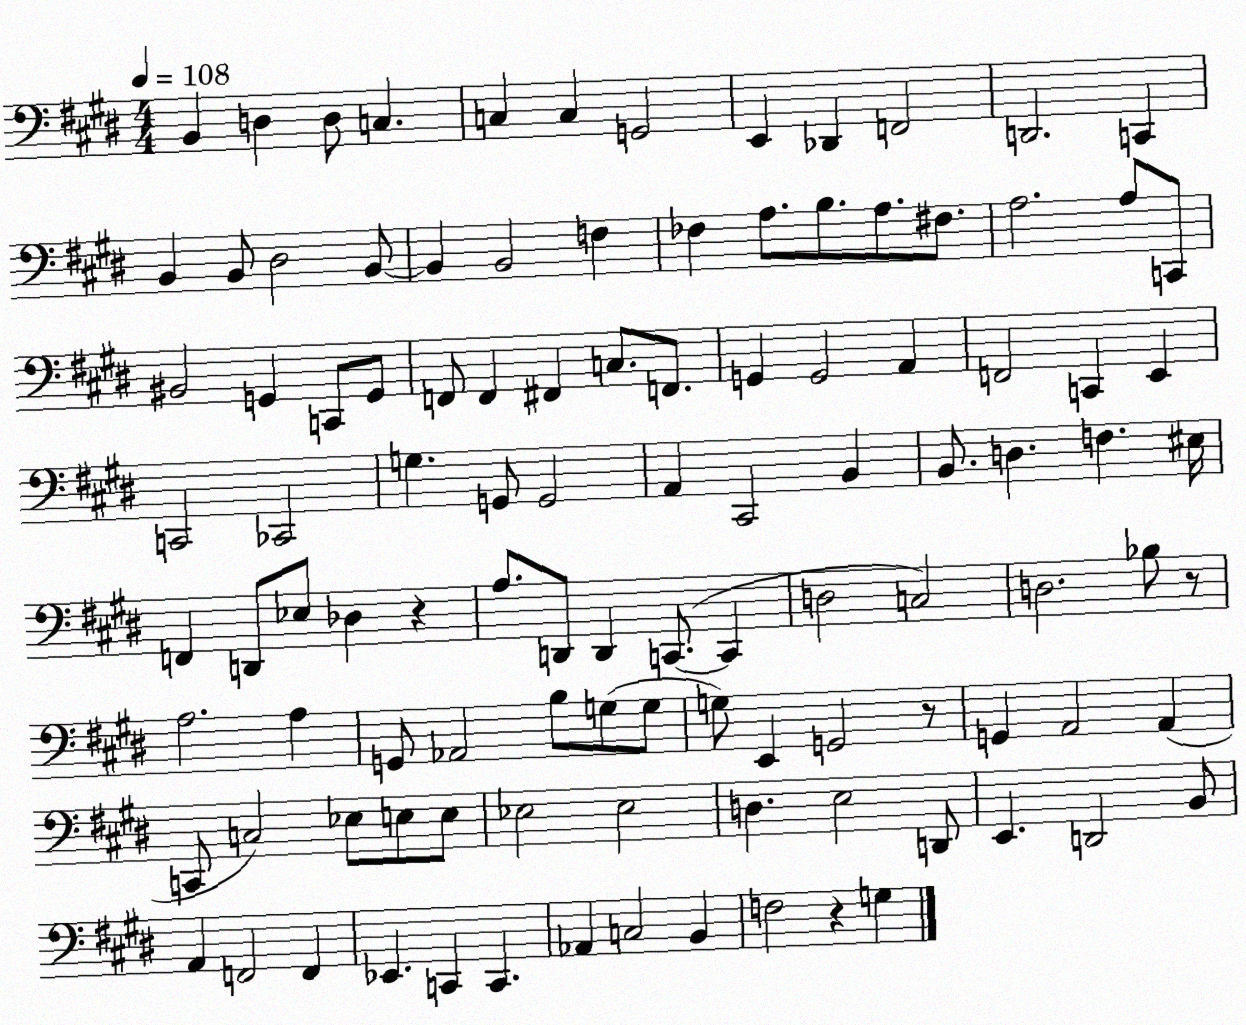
X:1
T:
M:4/4
L:1/8
Q:1/4=108
K:E clef=bass
B,,2 =D,2 =D, =C,3 | =C,2 =C,2 =G,,4 | E,,2 _D,,2 =F,,4 | =D,,6 =C,,2 |
B,,2 B,, D,4 B,,- | B,,2 B,,4 =F,2 | _F,2 A,3/2 B,3/2 A,3/2 ^F,3/2 | A,6 A, =C,, |
^B,,4 =G,,2 =C,, =G,, | =F,, =F,,2 ^F,,2 =C,3/2 =F,,3/2 | =G,,2 =G,,4 A,,2 | =F,,4 =C,,2 E,,2 |
=C,,4 _C,,4 | =G,3 =G,, =G,,4 | A,,2 C,,4 B,,2 | B,,3/2 =D,3 =F,3 ^E,/2 |
=F,,2 =D,, _E, _D,2 z2 | A,3/2 =D,, =D,,2 (=C,,3/2- =C,,2 | =D,4 =C,4) | =D,6 _B, z |
A,6 A,2 | =G,, _A,,4 B, (=G, =G, | =G,) E,,2 =G,,4 z | =G,,2 A,,4 (A,,2 |
=C,, =C,4) _E, =E, =E, | _E,4 _E,4 | =D,3 E,4 =D,, | E,,3 =D,,4 B,, |
A,,2 =F,,4 =F,,2 | _E,,3 =C,,2 =C,,3 | _A,,2 =C,4 B,,2 | =F,4 z2 =G,2 |]